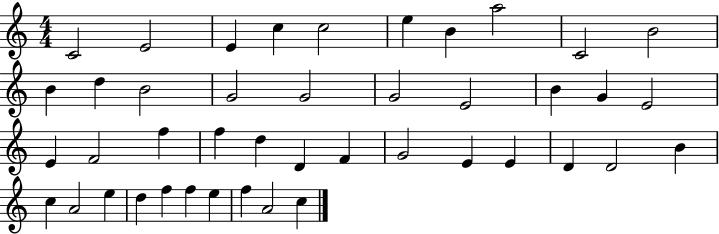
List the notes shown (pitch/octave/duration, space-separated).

C4/h E4/h E4/q C5/q C5/h E5/q B4/q A5/h C4/h B4/h B4/q D5/q B4/h G4/h G4/h G4/h E4/h B4/q G4/q E4/h E4/q F4/h F5/q F5/q D5/q D4/q F4/q G4/h E4/q E4/q D4/q D4/h B4/q C5/q A4/h E5/q D5/q F5/q F5/q E5/q F5/q A4/h C5/q